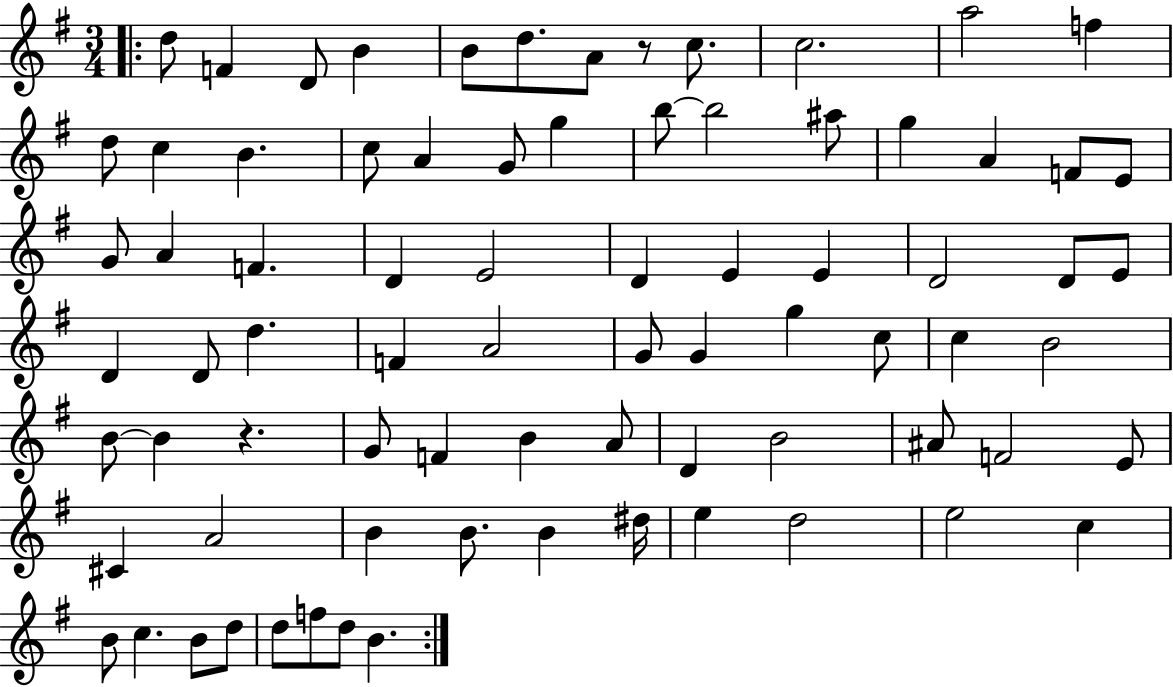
D5/e F4/q D4/e B4/q B4/e D5/e. A4/e R/e C5/e. C5/h. A5/h F5/q D5/e C5/q B4/q. C5/e A4/q G4/e G5/q B5/e B5/h A#5/e G5/q A4/q F4/e E4/e G4/e A4/q F4/q. D4/q E4/h D4/q E4/q E4/q D4/h D4/e E4/e D4/q D4/e D5/q. F4/q A4/h G4/e G4/q G5/q C5/e C5/q B4/h B4/e B4/q R/q. G4/e F4/q B4/q A4/e D4/q B4/h A#4/e F4/h E4/e C#4/q A4/h B4/q B4/e. B4/q D#5/s E5/q D5/h E5/h C5/q B4/e C5/q. B4/e D5/e D5/e F5/e D5/e B4/q.